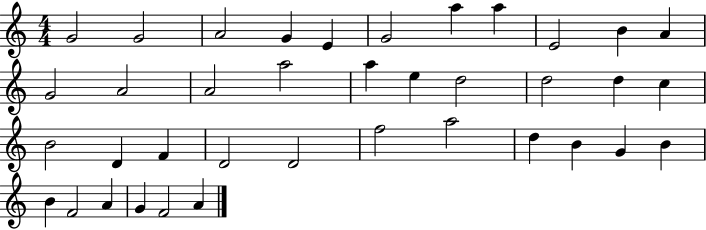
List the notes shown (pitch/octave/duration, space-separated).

G4/h G4/h A4/h G4/q E4/q G4/h A5/q A5/q E4/h B4/q A4/q G4/h A4/h A4/h A5/h A5/q E5/q D5/h D5/h D5/q C5/q B4/h D4/q F4/q D4/h D4/h F5/h A5/h D5/q B4/q G4/q B4/q B4/q F4/h A4/q G4/q F4/h A4/q